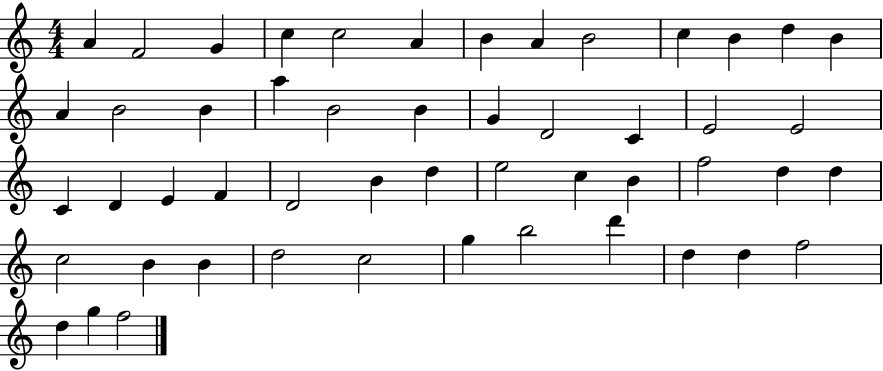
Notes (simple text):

A4/q F4/h G4/q C5/q C5/h A4/q B4/q A4/q B4/h C5/q B4/q D5/q B4/q A4/q B4/h B4/q A5/q B4/h B4/q G4/q D4/h C4/q E4/h E4/h C4/q D4/q E4/q F4/q D4/h B4/q D5/q E5/h C5/q B4/q F5/h D5/q D5/q C5/h B4/q B4/q D5/h C5/h G5/q B5/h D6/q D5/q D5/q F5/h D5/q G5/q F5/h